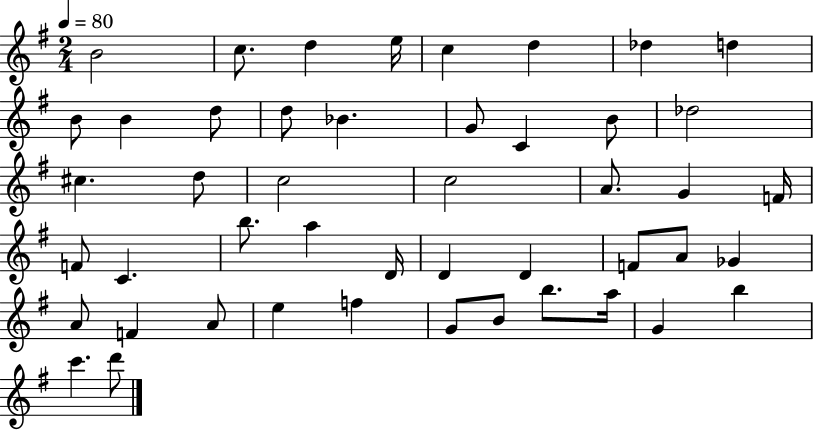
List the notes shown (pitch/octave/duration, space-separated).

B4/h C5/e. D5/q E5/s C5/q D5/q Db5/q D5/q B4/e B4/q D5/e D5/e Bb4/q. G4/e C4/q B4/e Db5/h C#5/q. D5/e C5/h C5/h A4/e. G4/q F4/s F4/e C4/q. B5/e. A5/q D4/s D4/q D4/q F4/e A4/e Gb4/q A4/e F4/q A4/e E5/q F5/q G4/e B4/e B5/e. A5/s G4/q B5/q C6/q. D6/e